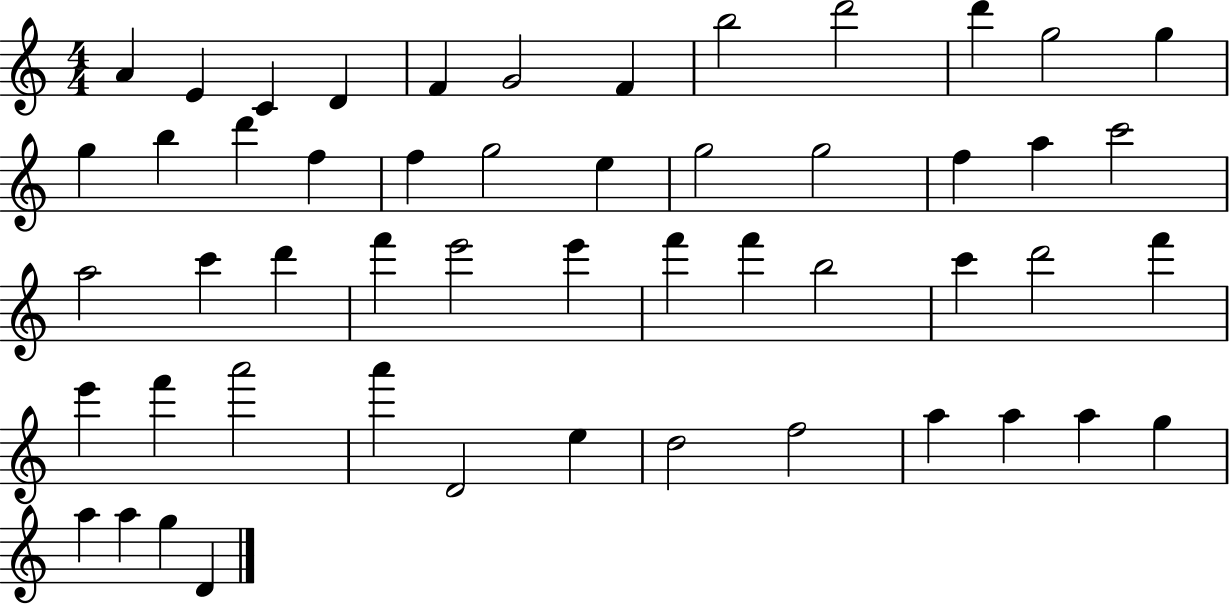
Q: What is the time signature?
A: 4/4